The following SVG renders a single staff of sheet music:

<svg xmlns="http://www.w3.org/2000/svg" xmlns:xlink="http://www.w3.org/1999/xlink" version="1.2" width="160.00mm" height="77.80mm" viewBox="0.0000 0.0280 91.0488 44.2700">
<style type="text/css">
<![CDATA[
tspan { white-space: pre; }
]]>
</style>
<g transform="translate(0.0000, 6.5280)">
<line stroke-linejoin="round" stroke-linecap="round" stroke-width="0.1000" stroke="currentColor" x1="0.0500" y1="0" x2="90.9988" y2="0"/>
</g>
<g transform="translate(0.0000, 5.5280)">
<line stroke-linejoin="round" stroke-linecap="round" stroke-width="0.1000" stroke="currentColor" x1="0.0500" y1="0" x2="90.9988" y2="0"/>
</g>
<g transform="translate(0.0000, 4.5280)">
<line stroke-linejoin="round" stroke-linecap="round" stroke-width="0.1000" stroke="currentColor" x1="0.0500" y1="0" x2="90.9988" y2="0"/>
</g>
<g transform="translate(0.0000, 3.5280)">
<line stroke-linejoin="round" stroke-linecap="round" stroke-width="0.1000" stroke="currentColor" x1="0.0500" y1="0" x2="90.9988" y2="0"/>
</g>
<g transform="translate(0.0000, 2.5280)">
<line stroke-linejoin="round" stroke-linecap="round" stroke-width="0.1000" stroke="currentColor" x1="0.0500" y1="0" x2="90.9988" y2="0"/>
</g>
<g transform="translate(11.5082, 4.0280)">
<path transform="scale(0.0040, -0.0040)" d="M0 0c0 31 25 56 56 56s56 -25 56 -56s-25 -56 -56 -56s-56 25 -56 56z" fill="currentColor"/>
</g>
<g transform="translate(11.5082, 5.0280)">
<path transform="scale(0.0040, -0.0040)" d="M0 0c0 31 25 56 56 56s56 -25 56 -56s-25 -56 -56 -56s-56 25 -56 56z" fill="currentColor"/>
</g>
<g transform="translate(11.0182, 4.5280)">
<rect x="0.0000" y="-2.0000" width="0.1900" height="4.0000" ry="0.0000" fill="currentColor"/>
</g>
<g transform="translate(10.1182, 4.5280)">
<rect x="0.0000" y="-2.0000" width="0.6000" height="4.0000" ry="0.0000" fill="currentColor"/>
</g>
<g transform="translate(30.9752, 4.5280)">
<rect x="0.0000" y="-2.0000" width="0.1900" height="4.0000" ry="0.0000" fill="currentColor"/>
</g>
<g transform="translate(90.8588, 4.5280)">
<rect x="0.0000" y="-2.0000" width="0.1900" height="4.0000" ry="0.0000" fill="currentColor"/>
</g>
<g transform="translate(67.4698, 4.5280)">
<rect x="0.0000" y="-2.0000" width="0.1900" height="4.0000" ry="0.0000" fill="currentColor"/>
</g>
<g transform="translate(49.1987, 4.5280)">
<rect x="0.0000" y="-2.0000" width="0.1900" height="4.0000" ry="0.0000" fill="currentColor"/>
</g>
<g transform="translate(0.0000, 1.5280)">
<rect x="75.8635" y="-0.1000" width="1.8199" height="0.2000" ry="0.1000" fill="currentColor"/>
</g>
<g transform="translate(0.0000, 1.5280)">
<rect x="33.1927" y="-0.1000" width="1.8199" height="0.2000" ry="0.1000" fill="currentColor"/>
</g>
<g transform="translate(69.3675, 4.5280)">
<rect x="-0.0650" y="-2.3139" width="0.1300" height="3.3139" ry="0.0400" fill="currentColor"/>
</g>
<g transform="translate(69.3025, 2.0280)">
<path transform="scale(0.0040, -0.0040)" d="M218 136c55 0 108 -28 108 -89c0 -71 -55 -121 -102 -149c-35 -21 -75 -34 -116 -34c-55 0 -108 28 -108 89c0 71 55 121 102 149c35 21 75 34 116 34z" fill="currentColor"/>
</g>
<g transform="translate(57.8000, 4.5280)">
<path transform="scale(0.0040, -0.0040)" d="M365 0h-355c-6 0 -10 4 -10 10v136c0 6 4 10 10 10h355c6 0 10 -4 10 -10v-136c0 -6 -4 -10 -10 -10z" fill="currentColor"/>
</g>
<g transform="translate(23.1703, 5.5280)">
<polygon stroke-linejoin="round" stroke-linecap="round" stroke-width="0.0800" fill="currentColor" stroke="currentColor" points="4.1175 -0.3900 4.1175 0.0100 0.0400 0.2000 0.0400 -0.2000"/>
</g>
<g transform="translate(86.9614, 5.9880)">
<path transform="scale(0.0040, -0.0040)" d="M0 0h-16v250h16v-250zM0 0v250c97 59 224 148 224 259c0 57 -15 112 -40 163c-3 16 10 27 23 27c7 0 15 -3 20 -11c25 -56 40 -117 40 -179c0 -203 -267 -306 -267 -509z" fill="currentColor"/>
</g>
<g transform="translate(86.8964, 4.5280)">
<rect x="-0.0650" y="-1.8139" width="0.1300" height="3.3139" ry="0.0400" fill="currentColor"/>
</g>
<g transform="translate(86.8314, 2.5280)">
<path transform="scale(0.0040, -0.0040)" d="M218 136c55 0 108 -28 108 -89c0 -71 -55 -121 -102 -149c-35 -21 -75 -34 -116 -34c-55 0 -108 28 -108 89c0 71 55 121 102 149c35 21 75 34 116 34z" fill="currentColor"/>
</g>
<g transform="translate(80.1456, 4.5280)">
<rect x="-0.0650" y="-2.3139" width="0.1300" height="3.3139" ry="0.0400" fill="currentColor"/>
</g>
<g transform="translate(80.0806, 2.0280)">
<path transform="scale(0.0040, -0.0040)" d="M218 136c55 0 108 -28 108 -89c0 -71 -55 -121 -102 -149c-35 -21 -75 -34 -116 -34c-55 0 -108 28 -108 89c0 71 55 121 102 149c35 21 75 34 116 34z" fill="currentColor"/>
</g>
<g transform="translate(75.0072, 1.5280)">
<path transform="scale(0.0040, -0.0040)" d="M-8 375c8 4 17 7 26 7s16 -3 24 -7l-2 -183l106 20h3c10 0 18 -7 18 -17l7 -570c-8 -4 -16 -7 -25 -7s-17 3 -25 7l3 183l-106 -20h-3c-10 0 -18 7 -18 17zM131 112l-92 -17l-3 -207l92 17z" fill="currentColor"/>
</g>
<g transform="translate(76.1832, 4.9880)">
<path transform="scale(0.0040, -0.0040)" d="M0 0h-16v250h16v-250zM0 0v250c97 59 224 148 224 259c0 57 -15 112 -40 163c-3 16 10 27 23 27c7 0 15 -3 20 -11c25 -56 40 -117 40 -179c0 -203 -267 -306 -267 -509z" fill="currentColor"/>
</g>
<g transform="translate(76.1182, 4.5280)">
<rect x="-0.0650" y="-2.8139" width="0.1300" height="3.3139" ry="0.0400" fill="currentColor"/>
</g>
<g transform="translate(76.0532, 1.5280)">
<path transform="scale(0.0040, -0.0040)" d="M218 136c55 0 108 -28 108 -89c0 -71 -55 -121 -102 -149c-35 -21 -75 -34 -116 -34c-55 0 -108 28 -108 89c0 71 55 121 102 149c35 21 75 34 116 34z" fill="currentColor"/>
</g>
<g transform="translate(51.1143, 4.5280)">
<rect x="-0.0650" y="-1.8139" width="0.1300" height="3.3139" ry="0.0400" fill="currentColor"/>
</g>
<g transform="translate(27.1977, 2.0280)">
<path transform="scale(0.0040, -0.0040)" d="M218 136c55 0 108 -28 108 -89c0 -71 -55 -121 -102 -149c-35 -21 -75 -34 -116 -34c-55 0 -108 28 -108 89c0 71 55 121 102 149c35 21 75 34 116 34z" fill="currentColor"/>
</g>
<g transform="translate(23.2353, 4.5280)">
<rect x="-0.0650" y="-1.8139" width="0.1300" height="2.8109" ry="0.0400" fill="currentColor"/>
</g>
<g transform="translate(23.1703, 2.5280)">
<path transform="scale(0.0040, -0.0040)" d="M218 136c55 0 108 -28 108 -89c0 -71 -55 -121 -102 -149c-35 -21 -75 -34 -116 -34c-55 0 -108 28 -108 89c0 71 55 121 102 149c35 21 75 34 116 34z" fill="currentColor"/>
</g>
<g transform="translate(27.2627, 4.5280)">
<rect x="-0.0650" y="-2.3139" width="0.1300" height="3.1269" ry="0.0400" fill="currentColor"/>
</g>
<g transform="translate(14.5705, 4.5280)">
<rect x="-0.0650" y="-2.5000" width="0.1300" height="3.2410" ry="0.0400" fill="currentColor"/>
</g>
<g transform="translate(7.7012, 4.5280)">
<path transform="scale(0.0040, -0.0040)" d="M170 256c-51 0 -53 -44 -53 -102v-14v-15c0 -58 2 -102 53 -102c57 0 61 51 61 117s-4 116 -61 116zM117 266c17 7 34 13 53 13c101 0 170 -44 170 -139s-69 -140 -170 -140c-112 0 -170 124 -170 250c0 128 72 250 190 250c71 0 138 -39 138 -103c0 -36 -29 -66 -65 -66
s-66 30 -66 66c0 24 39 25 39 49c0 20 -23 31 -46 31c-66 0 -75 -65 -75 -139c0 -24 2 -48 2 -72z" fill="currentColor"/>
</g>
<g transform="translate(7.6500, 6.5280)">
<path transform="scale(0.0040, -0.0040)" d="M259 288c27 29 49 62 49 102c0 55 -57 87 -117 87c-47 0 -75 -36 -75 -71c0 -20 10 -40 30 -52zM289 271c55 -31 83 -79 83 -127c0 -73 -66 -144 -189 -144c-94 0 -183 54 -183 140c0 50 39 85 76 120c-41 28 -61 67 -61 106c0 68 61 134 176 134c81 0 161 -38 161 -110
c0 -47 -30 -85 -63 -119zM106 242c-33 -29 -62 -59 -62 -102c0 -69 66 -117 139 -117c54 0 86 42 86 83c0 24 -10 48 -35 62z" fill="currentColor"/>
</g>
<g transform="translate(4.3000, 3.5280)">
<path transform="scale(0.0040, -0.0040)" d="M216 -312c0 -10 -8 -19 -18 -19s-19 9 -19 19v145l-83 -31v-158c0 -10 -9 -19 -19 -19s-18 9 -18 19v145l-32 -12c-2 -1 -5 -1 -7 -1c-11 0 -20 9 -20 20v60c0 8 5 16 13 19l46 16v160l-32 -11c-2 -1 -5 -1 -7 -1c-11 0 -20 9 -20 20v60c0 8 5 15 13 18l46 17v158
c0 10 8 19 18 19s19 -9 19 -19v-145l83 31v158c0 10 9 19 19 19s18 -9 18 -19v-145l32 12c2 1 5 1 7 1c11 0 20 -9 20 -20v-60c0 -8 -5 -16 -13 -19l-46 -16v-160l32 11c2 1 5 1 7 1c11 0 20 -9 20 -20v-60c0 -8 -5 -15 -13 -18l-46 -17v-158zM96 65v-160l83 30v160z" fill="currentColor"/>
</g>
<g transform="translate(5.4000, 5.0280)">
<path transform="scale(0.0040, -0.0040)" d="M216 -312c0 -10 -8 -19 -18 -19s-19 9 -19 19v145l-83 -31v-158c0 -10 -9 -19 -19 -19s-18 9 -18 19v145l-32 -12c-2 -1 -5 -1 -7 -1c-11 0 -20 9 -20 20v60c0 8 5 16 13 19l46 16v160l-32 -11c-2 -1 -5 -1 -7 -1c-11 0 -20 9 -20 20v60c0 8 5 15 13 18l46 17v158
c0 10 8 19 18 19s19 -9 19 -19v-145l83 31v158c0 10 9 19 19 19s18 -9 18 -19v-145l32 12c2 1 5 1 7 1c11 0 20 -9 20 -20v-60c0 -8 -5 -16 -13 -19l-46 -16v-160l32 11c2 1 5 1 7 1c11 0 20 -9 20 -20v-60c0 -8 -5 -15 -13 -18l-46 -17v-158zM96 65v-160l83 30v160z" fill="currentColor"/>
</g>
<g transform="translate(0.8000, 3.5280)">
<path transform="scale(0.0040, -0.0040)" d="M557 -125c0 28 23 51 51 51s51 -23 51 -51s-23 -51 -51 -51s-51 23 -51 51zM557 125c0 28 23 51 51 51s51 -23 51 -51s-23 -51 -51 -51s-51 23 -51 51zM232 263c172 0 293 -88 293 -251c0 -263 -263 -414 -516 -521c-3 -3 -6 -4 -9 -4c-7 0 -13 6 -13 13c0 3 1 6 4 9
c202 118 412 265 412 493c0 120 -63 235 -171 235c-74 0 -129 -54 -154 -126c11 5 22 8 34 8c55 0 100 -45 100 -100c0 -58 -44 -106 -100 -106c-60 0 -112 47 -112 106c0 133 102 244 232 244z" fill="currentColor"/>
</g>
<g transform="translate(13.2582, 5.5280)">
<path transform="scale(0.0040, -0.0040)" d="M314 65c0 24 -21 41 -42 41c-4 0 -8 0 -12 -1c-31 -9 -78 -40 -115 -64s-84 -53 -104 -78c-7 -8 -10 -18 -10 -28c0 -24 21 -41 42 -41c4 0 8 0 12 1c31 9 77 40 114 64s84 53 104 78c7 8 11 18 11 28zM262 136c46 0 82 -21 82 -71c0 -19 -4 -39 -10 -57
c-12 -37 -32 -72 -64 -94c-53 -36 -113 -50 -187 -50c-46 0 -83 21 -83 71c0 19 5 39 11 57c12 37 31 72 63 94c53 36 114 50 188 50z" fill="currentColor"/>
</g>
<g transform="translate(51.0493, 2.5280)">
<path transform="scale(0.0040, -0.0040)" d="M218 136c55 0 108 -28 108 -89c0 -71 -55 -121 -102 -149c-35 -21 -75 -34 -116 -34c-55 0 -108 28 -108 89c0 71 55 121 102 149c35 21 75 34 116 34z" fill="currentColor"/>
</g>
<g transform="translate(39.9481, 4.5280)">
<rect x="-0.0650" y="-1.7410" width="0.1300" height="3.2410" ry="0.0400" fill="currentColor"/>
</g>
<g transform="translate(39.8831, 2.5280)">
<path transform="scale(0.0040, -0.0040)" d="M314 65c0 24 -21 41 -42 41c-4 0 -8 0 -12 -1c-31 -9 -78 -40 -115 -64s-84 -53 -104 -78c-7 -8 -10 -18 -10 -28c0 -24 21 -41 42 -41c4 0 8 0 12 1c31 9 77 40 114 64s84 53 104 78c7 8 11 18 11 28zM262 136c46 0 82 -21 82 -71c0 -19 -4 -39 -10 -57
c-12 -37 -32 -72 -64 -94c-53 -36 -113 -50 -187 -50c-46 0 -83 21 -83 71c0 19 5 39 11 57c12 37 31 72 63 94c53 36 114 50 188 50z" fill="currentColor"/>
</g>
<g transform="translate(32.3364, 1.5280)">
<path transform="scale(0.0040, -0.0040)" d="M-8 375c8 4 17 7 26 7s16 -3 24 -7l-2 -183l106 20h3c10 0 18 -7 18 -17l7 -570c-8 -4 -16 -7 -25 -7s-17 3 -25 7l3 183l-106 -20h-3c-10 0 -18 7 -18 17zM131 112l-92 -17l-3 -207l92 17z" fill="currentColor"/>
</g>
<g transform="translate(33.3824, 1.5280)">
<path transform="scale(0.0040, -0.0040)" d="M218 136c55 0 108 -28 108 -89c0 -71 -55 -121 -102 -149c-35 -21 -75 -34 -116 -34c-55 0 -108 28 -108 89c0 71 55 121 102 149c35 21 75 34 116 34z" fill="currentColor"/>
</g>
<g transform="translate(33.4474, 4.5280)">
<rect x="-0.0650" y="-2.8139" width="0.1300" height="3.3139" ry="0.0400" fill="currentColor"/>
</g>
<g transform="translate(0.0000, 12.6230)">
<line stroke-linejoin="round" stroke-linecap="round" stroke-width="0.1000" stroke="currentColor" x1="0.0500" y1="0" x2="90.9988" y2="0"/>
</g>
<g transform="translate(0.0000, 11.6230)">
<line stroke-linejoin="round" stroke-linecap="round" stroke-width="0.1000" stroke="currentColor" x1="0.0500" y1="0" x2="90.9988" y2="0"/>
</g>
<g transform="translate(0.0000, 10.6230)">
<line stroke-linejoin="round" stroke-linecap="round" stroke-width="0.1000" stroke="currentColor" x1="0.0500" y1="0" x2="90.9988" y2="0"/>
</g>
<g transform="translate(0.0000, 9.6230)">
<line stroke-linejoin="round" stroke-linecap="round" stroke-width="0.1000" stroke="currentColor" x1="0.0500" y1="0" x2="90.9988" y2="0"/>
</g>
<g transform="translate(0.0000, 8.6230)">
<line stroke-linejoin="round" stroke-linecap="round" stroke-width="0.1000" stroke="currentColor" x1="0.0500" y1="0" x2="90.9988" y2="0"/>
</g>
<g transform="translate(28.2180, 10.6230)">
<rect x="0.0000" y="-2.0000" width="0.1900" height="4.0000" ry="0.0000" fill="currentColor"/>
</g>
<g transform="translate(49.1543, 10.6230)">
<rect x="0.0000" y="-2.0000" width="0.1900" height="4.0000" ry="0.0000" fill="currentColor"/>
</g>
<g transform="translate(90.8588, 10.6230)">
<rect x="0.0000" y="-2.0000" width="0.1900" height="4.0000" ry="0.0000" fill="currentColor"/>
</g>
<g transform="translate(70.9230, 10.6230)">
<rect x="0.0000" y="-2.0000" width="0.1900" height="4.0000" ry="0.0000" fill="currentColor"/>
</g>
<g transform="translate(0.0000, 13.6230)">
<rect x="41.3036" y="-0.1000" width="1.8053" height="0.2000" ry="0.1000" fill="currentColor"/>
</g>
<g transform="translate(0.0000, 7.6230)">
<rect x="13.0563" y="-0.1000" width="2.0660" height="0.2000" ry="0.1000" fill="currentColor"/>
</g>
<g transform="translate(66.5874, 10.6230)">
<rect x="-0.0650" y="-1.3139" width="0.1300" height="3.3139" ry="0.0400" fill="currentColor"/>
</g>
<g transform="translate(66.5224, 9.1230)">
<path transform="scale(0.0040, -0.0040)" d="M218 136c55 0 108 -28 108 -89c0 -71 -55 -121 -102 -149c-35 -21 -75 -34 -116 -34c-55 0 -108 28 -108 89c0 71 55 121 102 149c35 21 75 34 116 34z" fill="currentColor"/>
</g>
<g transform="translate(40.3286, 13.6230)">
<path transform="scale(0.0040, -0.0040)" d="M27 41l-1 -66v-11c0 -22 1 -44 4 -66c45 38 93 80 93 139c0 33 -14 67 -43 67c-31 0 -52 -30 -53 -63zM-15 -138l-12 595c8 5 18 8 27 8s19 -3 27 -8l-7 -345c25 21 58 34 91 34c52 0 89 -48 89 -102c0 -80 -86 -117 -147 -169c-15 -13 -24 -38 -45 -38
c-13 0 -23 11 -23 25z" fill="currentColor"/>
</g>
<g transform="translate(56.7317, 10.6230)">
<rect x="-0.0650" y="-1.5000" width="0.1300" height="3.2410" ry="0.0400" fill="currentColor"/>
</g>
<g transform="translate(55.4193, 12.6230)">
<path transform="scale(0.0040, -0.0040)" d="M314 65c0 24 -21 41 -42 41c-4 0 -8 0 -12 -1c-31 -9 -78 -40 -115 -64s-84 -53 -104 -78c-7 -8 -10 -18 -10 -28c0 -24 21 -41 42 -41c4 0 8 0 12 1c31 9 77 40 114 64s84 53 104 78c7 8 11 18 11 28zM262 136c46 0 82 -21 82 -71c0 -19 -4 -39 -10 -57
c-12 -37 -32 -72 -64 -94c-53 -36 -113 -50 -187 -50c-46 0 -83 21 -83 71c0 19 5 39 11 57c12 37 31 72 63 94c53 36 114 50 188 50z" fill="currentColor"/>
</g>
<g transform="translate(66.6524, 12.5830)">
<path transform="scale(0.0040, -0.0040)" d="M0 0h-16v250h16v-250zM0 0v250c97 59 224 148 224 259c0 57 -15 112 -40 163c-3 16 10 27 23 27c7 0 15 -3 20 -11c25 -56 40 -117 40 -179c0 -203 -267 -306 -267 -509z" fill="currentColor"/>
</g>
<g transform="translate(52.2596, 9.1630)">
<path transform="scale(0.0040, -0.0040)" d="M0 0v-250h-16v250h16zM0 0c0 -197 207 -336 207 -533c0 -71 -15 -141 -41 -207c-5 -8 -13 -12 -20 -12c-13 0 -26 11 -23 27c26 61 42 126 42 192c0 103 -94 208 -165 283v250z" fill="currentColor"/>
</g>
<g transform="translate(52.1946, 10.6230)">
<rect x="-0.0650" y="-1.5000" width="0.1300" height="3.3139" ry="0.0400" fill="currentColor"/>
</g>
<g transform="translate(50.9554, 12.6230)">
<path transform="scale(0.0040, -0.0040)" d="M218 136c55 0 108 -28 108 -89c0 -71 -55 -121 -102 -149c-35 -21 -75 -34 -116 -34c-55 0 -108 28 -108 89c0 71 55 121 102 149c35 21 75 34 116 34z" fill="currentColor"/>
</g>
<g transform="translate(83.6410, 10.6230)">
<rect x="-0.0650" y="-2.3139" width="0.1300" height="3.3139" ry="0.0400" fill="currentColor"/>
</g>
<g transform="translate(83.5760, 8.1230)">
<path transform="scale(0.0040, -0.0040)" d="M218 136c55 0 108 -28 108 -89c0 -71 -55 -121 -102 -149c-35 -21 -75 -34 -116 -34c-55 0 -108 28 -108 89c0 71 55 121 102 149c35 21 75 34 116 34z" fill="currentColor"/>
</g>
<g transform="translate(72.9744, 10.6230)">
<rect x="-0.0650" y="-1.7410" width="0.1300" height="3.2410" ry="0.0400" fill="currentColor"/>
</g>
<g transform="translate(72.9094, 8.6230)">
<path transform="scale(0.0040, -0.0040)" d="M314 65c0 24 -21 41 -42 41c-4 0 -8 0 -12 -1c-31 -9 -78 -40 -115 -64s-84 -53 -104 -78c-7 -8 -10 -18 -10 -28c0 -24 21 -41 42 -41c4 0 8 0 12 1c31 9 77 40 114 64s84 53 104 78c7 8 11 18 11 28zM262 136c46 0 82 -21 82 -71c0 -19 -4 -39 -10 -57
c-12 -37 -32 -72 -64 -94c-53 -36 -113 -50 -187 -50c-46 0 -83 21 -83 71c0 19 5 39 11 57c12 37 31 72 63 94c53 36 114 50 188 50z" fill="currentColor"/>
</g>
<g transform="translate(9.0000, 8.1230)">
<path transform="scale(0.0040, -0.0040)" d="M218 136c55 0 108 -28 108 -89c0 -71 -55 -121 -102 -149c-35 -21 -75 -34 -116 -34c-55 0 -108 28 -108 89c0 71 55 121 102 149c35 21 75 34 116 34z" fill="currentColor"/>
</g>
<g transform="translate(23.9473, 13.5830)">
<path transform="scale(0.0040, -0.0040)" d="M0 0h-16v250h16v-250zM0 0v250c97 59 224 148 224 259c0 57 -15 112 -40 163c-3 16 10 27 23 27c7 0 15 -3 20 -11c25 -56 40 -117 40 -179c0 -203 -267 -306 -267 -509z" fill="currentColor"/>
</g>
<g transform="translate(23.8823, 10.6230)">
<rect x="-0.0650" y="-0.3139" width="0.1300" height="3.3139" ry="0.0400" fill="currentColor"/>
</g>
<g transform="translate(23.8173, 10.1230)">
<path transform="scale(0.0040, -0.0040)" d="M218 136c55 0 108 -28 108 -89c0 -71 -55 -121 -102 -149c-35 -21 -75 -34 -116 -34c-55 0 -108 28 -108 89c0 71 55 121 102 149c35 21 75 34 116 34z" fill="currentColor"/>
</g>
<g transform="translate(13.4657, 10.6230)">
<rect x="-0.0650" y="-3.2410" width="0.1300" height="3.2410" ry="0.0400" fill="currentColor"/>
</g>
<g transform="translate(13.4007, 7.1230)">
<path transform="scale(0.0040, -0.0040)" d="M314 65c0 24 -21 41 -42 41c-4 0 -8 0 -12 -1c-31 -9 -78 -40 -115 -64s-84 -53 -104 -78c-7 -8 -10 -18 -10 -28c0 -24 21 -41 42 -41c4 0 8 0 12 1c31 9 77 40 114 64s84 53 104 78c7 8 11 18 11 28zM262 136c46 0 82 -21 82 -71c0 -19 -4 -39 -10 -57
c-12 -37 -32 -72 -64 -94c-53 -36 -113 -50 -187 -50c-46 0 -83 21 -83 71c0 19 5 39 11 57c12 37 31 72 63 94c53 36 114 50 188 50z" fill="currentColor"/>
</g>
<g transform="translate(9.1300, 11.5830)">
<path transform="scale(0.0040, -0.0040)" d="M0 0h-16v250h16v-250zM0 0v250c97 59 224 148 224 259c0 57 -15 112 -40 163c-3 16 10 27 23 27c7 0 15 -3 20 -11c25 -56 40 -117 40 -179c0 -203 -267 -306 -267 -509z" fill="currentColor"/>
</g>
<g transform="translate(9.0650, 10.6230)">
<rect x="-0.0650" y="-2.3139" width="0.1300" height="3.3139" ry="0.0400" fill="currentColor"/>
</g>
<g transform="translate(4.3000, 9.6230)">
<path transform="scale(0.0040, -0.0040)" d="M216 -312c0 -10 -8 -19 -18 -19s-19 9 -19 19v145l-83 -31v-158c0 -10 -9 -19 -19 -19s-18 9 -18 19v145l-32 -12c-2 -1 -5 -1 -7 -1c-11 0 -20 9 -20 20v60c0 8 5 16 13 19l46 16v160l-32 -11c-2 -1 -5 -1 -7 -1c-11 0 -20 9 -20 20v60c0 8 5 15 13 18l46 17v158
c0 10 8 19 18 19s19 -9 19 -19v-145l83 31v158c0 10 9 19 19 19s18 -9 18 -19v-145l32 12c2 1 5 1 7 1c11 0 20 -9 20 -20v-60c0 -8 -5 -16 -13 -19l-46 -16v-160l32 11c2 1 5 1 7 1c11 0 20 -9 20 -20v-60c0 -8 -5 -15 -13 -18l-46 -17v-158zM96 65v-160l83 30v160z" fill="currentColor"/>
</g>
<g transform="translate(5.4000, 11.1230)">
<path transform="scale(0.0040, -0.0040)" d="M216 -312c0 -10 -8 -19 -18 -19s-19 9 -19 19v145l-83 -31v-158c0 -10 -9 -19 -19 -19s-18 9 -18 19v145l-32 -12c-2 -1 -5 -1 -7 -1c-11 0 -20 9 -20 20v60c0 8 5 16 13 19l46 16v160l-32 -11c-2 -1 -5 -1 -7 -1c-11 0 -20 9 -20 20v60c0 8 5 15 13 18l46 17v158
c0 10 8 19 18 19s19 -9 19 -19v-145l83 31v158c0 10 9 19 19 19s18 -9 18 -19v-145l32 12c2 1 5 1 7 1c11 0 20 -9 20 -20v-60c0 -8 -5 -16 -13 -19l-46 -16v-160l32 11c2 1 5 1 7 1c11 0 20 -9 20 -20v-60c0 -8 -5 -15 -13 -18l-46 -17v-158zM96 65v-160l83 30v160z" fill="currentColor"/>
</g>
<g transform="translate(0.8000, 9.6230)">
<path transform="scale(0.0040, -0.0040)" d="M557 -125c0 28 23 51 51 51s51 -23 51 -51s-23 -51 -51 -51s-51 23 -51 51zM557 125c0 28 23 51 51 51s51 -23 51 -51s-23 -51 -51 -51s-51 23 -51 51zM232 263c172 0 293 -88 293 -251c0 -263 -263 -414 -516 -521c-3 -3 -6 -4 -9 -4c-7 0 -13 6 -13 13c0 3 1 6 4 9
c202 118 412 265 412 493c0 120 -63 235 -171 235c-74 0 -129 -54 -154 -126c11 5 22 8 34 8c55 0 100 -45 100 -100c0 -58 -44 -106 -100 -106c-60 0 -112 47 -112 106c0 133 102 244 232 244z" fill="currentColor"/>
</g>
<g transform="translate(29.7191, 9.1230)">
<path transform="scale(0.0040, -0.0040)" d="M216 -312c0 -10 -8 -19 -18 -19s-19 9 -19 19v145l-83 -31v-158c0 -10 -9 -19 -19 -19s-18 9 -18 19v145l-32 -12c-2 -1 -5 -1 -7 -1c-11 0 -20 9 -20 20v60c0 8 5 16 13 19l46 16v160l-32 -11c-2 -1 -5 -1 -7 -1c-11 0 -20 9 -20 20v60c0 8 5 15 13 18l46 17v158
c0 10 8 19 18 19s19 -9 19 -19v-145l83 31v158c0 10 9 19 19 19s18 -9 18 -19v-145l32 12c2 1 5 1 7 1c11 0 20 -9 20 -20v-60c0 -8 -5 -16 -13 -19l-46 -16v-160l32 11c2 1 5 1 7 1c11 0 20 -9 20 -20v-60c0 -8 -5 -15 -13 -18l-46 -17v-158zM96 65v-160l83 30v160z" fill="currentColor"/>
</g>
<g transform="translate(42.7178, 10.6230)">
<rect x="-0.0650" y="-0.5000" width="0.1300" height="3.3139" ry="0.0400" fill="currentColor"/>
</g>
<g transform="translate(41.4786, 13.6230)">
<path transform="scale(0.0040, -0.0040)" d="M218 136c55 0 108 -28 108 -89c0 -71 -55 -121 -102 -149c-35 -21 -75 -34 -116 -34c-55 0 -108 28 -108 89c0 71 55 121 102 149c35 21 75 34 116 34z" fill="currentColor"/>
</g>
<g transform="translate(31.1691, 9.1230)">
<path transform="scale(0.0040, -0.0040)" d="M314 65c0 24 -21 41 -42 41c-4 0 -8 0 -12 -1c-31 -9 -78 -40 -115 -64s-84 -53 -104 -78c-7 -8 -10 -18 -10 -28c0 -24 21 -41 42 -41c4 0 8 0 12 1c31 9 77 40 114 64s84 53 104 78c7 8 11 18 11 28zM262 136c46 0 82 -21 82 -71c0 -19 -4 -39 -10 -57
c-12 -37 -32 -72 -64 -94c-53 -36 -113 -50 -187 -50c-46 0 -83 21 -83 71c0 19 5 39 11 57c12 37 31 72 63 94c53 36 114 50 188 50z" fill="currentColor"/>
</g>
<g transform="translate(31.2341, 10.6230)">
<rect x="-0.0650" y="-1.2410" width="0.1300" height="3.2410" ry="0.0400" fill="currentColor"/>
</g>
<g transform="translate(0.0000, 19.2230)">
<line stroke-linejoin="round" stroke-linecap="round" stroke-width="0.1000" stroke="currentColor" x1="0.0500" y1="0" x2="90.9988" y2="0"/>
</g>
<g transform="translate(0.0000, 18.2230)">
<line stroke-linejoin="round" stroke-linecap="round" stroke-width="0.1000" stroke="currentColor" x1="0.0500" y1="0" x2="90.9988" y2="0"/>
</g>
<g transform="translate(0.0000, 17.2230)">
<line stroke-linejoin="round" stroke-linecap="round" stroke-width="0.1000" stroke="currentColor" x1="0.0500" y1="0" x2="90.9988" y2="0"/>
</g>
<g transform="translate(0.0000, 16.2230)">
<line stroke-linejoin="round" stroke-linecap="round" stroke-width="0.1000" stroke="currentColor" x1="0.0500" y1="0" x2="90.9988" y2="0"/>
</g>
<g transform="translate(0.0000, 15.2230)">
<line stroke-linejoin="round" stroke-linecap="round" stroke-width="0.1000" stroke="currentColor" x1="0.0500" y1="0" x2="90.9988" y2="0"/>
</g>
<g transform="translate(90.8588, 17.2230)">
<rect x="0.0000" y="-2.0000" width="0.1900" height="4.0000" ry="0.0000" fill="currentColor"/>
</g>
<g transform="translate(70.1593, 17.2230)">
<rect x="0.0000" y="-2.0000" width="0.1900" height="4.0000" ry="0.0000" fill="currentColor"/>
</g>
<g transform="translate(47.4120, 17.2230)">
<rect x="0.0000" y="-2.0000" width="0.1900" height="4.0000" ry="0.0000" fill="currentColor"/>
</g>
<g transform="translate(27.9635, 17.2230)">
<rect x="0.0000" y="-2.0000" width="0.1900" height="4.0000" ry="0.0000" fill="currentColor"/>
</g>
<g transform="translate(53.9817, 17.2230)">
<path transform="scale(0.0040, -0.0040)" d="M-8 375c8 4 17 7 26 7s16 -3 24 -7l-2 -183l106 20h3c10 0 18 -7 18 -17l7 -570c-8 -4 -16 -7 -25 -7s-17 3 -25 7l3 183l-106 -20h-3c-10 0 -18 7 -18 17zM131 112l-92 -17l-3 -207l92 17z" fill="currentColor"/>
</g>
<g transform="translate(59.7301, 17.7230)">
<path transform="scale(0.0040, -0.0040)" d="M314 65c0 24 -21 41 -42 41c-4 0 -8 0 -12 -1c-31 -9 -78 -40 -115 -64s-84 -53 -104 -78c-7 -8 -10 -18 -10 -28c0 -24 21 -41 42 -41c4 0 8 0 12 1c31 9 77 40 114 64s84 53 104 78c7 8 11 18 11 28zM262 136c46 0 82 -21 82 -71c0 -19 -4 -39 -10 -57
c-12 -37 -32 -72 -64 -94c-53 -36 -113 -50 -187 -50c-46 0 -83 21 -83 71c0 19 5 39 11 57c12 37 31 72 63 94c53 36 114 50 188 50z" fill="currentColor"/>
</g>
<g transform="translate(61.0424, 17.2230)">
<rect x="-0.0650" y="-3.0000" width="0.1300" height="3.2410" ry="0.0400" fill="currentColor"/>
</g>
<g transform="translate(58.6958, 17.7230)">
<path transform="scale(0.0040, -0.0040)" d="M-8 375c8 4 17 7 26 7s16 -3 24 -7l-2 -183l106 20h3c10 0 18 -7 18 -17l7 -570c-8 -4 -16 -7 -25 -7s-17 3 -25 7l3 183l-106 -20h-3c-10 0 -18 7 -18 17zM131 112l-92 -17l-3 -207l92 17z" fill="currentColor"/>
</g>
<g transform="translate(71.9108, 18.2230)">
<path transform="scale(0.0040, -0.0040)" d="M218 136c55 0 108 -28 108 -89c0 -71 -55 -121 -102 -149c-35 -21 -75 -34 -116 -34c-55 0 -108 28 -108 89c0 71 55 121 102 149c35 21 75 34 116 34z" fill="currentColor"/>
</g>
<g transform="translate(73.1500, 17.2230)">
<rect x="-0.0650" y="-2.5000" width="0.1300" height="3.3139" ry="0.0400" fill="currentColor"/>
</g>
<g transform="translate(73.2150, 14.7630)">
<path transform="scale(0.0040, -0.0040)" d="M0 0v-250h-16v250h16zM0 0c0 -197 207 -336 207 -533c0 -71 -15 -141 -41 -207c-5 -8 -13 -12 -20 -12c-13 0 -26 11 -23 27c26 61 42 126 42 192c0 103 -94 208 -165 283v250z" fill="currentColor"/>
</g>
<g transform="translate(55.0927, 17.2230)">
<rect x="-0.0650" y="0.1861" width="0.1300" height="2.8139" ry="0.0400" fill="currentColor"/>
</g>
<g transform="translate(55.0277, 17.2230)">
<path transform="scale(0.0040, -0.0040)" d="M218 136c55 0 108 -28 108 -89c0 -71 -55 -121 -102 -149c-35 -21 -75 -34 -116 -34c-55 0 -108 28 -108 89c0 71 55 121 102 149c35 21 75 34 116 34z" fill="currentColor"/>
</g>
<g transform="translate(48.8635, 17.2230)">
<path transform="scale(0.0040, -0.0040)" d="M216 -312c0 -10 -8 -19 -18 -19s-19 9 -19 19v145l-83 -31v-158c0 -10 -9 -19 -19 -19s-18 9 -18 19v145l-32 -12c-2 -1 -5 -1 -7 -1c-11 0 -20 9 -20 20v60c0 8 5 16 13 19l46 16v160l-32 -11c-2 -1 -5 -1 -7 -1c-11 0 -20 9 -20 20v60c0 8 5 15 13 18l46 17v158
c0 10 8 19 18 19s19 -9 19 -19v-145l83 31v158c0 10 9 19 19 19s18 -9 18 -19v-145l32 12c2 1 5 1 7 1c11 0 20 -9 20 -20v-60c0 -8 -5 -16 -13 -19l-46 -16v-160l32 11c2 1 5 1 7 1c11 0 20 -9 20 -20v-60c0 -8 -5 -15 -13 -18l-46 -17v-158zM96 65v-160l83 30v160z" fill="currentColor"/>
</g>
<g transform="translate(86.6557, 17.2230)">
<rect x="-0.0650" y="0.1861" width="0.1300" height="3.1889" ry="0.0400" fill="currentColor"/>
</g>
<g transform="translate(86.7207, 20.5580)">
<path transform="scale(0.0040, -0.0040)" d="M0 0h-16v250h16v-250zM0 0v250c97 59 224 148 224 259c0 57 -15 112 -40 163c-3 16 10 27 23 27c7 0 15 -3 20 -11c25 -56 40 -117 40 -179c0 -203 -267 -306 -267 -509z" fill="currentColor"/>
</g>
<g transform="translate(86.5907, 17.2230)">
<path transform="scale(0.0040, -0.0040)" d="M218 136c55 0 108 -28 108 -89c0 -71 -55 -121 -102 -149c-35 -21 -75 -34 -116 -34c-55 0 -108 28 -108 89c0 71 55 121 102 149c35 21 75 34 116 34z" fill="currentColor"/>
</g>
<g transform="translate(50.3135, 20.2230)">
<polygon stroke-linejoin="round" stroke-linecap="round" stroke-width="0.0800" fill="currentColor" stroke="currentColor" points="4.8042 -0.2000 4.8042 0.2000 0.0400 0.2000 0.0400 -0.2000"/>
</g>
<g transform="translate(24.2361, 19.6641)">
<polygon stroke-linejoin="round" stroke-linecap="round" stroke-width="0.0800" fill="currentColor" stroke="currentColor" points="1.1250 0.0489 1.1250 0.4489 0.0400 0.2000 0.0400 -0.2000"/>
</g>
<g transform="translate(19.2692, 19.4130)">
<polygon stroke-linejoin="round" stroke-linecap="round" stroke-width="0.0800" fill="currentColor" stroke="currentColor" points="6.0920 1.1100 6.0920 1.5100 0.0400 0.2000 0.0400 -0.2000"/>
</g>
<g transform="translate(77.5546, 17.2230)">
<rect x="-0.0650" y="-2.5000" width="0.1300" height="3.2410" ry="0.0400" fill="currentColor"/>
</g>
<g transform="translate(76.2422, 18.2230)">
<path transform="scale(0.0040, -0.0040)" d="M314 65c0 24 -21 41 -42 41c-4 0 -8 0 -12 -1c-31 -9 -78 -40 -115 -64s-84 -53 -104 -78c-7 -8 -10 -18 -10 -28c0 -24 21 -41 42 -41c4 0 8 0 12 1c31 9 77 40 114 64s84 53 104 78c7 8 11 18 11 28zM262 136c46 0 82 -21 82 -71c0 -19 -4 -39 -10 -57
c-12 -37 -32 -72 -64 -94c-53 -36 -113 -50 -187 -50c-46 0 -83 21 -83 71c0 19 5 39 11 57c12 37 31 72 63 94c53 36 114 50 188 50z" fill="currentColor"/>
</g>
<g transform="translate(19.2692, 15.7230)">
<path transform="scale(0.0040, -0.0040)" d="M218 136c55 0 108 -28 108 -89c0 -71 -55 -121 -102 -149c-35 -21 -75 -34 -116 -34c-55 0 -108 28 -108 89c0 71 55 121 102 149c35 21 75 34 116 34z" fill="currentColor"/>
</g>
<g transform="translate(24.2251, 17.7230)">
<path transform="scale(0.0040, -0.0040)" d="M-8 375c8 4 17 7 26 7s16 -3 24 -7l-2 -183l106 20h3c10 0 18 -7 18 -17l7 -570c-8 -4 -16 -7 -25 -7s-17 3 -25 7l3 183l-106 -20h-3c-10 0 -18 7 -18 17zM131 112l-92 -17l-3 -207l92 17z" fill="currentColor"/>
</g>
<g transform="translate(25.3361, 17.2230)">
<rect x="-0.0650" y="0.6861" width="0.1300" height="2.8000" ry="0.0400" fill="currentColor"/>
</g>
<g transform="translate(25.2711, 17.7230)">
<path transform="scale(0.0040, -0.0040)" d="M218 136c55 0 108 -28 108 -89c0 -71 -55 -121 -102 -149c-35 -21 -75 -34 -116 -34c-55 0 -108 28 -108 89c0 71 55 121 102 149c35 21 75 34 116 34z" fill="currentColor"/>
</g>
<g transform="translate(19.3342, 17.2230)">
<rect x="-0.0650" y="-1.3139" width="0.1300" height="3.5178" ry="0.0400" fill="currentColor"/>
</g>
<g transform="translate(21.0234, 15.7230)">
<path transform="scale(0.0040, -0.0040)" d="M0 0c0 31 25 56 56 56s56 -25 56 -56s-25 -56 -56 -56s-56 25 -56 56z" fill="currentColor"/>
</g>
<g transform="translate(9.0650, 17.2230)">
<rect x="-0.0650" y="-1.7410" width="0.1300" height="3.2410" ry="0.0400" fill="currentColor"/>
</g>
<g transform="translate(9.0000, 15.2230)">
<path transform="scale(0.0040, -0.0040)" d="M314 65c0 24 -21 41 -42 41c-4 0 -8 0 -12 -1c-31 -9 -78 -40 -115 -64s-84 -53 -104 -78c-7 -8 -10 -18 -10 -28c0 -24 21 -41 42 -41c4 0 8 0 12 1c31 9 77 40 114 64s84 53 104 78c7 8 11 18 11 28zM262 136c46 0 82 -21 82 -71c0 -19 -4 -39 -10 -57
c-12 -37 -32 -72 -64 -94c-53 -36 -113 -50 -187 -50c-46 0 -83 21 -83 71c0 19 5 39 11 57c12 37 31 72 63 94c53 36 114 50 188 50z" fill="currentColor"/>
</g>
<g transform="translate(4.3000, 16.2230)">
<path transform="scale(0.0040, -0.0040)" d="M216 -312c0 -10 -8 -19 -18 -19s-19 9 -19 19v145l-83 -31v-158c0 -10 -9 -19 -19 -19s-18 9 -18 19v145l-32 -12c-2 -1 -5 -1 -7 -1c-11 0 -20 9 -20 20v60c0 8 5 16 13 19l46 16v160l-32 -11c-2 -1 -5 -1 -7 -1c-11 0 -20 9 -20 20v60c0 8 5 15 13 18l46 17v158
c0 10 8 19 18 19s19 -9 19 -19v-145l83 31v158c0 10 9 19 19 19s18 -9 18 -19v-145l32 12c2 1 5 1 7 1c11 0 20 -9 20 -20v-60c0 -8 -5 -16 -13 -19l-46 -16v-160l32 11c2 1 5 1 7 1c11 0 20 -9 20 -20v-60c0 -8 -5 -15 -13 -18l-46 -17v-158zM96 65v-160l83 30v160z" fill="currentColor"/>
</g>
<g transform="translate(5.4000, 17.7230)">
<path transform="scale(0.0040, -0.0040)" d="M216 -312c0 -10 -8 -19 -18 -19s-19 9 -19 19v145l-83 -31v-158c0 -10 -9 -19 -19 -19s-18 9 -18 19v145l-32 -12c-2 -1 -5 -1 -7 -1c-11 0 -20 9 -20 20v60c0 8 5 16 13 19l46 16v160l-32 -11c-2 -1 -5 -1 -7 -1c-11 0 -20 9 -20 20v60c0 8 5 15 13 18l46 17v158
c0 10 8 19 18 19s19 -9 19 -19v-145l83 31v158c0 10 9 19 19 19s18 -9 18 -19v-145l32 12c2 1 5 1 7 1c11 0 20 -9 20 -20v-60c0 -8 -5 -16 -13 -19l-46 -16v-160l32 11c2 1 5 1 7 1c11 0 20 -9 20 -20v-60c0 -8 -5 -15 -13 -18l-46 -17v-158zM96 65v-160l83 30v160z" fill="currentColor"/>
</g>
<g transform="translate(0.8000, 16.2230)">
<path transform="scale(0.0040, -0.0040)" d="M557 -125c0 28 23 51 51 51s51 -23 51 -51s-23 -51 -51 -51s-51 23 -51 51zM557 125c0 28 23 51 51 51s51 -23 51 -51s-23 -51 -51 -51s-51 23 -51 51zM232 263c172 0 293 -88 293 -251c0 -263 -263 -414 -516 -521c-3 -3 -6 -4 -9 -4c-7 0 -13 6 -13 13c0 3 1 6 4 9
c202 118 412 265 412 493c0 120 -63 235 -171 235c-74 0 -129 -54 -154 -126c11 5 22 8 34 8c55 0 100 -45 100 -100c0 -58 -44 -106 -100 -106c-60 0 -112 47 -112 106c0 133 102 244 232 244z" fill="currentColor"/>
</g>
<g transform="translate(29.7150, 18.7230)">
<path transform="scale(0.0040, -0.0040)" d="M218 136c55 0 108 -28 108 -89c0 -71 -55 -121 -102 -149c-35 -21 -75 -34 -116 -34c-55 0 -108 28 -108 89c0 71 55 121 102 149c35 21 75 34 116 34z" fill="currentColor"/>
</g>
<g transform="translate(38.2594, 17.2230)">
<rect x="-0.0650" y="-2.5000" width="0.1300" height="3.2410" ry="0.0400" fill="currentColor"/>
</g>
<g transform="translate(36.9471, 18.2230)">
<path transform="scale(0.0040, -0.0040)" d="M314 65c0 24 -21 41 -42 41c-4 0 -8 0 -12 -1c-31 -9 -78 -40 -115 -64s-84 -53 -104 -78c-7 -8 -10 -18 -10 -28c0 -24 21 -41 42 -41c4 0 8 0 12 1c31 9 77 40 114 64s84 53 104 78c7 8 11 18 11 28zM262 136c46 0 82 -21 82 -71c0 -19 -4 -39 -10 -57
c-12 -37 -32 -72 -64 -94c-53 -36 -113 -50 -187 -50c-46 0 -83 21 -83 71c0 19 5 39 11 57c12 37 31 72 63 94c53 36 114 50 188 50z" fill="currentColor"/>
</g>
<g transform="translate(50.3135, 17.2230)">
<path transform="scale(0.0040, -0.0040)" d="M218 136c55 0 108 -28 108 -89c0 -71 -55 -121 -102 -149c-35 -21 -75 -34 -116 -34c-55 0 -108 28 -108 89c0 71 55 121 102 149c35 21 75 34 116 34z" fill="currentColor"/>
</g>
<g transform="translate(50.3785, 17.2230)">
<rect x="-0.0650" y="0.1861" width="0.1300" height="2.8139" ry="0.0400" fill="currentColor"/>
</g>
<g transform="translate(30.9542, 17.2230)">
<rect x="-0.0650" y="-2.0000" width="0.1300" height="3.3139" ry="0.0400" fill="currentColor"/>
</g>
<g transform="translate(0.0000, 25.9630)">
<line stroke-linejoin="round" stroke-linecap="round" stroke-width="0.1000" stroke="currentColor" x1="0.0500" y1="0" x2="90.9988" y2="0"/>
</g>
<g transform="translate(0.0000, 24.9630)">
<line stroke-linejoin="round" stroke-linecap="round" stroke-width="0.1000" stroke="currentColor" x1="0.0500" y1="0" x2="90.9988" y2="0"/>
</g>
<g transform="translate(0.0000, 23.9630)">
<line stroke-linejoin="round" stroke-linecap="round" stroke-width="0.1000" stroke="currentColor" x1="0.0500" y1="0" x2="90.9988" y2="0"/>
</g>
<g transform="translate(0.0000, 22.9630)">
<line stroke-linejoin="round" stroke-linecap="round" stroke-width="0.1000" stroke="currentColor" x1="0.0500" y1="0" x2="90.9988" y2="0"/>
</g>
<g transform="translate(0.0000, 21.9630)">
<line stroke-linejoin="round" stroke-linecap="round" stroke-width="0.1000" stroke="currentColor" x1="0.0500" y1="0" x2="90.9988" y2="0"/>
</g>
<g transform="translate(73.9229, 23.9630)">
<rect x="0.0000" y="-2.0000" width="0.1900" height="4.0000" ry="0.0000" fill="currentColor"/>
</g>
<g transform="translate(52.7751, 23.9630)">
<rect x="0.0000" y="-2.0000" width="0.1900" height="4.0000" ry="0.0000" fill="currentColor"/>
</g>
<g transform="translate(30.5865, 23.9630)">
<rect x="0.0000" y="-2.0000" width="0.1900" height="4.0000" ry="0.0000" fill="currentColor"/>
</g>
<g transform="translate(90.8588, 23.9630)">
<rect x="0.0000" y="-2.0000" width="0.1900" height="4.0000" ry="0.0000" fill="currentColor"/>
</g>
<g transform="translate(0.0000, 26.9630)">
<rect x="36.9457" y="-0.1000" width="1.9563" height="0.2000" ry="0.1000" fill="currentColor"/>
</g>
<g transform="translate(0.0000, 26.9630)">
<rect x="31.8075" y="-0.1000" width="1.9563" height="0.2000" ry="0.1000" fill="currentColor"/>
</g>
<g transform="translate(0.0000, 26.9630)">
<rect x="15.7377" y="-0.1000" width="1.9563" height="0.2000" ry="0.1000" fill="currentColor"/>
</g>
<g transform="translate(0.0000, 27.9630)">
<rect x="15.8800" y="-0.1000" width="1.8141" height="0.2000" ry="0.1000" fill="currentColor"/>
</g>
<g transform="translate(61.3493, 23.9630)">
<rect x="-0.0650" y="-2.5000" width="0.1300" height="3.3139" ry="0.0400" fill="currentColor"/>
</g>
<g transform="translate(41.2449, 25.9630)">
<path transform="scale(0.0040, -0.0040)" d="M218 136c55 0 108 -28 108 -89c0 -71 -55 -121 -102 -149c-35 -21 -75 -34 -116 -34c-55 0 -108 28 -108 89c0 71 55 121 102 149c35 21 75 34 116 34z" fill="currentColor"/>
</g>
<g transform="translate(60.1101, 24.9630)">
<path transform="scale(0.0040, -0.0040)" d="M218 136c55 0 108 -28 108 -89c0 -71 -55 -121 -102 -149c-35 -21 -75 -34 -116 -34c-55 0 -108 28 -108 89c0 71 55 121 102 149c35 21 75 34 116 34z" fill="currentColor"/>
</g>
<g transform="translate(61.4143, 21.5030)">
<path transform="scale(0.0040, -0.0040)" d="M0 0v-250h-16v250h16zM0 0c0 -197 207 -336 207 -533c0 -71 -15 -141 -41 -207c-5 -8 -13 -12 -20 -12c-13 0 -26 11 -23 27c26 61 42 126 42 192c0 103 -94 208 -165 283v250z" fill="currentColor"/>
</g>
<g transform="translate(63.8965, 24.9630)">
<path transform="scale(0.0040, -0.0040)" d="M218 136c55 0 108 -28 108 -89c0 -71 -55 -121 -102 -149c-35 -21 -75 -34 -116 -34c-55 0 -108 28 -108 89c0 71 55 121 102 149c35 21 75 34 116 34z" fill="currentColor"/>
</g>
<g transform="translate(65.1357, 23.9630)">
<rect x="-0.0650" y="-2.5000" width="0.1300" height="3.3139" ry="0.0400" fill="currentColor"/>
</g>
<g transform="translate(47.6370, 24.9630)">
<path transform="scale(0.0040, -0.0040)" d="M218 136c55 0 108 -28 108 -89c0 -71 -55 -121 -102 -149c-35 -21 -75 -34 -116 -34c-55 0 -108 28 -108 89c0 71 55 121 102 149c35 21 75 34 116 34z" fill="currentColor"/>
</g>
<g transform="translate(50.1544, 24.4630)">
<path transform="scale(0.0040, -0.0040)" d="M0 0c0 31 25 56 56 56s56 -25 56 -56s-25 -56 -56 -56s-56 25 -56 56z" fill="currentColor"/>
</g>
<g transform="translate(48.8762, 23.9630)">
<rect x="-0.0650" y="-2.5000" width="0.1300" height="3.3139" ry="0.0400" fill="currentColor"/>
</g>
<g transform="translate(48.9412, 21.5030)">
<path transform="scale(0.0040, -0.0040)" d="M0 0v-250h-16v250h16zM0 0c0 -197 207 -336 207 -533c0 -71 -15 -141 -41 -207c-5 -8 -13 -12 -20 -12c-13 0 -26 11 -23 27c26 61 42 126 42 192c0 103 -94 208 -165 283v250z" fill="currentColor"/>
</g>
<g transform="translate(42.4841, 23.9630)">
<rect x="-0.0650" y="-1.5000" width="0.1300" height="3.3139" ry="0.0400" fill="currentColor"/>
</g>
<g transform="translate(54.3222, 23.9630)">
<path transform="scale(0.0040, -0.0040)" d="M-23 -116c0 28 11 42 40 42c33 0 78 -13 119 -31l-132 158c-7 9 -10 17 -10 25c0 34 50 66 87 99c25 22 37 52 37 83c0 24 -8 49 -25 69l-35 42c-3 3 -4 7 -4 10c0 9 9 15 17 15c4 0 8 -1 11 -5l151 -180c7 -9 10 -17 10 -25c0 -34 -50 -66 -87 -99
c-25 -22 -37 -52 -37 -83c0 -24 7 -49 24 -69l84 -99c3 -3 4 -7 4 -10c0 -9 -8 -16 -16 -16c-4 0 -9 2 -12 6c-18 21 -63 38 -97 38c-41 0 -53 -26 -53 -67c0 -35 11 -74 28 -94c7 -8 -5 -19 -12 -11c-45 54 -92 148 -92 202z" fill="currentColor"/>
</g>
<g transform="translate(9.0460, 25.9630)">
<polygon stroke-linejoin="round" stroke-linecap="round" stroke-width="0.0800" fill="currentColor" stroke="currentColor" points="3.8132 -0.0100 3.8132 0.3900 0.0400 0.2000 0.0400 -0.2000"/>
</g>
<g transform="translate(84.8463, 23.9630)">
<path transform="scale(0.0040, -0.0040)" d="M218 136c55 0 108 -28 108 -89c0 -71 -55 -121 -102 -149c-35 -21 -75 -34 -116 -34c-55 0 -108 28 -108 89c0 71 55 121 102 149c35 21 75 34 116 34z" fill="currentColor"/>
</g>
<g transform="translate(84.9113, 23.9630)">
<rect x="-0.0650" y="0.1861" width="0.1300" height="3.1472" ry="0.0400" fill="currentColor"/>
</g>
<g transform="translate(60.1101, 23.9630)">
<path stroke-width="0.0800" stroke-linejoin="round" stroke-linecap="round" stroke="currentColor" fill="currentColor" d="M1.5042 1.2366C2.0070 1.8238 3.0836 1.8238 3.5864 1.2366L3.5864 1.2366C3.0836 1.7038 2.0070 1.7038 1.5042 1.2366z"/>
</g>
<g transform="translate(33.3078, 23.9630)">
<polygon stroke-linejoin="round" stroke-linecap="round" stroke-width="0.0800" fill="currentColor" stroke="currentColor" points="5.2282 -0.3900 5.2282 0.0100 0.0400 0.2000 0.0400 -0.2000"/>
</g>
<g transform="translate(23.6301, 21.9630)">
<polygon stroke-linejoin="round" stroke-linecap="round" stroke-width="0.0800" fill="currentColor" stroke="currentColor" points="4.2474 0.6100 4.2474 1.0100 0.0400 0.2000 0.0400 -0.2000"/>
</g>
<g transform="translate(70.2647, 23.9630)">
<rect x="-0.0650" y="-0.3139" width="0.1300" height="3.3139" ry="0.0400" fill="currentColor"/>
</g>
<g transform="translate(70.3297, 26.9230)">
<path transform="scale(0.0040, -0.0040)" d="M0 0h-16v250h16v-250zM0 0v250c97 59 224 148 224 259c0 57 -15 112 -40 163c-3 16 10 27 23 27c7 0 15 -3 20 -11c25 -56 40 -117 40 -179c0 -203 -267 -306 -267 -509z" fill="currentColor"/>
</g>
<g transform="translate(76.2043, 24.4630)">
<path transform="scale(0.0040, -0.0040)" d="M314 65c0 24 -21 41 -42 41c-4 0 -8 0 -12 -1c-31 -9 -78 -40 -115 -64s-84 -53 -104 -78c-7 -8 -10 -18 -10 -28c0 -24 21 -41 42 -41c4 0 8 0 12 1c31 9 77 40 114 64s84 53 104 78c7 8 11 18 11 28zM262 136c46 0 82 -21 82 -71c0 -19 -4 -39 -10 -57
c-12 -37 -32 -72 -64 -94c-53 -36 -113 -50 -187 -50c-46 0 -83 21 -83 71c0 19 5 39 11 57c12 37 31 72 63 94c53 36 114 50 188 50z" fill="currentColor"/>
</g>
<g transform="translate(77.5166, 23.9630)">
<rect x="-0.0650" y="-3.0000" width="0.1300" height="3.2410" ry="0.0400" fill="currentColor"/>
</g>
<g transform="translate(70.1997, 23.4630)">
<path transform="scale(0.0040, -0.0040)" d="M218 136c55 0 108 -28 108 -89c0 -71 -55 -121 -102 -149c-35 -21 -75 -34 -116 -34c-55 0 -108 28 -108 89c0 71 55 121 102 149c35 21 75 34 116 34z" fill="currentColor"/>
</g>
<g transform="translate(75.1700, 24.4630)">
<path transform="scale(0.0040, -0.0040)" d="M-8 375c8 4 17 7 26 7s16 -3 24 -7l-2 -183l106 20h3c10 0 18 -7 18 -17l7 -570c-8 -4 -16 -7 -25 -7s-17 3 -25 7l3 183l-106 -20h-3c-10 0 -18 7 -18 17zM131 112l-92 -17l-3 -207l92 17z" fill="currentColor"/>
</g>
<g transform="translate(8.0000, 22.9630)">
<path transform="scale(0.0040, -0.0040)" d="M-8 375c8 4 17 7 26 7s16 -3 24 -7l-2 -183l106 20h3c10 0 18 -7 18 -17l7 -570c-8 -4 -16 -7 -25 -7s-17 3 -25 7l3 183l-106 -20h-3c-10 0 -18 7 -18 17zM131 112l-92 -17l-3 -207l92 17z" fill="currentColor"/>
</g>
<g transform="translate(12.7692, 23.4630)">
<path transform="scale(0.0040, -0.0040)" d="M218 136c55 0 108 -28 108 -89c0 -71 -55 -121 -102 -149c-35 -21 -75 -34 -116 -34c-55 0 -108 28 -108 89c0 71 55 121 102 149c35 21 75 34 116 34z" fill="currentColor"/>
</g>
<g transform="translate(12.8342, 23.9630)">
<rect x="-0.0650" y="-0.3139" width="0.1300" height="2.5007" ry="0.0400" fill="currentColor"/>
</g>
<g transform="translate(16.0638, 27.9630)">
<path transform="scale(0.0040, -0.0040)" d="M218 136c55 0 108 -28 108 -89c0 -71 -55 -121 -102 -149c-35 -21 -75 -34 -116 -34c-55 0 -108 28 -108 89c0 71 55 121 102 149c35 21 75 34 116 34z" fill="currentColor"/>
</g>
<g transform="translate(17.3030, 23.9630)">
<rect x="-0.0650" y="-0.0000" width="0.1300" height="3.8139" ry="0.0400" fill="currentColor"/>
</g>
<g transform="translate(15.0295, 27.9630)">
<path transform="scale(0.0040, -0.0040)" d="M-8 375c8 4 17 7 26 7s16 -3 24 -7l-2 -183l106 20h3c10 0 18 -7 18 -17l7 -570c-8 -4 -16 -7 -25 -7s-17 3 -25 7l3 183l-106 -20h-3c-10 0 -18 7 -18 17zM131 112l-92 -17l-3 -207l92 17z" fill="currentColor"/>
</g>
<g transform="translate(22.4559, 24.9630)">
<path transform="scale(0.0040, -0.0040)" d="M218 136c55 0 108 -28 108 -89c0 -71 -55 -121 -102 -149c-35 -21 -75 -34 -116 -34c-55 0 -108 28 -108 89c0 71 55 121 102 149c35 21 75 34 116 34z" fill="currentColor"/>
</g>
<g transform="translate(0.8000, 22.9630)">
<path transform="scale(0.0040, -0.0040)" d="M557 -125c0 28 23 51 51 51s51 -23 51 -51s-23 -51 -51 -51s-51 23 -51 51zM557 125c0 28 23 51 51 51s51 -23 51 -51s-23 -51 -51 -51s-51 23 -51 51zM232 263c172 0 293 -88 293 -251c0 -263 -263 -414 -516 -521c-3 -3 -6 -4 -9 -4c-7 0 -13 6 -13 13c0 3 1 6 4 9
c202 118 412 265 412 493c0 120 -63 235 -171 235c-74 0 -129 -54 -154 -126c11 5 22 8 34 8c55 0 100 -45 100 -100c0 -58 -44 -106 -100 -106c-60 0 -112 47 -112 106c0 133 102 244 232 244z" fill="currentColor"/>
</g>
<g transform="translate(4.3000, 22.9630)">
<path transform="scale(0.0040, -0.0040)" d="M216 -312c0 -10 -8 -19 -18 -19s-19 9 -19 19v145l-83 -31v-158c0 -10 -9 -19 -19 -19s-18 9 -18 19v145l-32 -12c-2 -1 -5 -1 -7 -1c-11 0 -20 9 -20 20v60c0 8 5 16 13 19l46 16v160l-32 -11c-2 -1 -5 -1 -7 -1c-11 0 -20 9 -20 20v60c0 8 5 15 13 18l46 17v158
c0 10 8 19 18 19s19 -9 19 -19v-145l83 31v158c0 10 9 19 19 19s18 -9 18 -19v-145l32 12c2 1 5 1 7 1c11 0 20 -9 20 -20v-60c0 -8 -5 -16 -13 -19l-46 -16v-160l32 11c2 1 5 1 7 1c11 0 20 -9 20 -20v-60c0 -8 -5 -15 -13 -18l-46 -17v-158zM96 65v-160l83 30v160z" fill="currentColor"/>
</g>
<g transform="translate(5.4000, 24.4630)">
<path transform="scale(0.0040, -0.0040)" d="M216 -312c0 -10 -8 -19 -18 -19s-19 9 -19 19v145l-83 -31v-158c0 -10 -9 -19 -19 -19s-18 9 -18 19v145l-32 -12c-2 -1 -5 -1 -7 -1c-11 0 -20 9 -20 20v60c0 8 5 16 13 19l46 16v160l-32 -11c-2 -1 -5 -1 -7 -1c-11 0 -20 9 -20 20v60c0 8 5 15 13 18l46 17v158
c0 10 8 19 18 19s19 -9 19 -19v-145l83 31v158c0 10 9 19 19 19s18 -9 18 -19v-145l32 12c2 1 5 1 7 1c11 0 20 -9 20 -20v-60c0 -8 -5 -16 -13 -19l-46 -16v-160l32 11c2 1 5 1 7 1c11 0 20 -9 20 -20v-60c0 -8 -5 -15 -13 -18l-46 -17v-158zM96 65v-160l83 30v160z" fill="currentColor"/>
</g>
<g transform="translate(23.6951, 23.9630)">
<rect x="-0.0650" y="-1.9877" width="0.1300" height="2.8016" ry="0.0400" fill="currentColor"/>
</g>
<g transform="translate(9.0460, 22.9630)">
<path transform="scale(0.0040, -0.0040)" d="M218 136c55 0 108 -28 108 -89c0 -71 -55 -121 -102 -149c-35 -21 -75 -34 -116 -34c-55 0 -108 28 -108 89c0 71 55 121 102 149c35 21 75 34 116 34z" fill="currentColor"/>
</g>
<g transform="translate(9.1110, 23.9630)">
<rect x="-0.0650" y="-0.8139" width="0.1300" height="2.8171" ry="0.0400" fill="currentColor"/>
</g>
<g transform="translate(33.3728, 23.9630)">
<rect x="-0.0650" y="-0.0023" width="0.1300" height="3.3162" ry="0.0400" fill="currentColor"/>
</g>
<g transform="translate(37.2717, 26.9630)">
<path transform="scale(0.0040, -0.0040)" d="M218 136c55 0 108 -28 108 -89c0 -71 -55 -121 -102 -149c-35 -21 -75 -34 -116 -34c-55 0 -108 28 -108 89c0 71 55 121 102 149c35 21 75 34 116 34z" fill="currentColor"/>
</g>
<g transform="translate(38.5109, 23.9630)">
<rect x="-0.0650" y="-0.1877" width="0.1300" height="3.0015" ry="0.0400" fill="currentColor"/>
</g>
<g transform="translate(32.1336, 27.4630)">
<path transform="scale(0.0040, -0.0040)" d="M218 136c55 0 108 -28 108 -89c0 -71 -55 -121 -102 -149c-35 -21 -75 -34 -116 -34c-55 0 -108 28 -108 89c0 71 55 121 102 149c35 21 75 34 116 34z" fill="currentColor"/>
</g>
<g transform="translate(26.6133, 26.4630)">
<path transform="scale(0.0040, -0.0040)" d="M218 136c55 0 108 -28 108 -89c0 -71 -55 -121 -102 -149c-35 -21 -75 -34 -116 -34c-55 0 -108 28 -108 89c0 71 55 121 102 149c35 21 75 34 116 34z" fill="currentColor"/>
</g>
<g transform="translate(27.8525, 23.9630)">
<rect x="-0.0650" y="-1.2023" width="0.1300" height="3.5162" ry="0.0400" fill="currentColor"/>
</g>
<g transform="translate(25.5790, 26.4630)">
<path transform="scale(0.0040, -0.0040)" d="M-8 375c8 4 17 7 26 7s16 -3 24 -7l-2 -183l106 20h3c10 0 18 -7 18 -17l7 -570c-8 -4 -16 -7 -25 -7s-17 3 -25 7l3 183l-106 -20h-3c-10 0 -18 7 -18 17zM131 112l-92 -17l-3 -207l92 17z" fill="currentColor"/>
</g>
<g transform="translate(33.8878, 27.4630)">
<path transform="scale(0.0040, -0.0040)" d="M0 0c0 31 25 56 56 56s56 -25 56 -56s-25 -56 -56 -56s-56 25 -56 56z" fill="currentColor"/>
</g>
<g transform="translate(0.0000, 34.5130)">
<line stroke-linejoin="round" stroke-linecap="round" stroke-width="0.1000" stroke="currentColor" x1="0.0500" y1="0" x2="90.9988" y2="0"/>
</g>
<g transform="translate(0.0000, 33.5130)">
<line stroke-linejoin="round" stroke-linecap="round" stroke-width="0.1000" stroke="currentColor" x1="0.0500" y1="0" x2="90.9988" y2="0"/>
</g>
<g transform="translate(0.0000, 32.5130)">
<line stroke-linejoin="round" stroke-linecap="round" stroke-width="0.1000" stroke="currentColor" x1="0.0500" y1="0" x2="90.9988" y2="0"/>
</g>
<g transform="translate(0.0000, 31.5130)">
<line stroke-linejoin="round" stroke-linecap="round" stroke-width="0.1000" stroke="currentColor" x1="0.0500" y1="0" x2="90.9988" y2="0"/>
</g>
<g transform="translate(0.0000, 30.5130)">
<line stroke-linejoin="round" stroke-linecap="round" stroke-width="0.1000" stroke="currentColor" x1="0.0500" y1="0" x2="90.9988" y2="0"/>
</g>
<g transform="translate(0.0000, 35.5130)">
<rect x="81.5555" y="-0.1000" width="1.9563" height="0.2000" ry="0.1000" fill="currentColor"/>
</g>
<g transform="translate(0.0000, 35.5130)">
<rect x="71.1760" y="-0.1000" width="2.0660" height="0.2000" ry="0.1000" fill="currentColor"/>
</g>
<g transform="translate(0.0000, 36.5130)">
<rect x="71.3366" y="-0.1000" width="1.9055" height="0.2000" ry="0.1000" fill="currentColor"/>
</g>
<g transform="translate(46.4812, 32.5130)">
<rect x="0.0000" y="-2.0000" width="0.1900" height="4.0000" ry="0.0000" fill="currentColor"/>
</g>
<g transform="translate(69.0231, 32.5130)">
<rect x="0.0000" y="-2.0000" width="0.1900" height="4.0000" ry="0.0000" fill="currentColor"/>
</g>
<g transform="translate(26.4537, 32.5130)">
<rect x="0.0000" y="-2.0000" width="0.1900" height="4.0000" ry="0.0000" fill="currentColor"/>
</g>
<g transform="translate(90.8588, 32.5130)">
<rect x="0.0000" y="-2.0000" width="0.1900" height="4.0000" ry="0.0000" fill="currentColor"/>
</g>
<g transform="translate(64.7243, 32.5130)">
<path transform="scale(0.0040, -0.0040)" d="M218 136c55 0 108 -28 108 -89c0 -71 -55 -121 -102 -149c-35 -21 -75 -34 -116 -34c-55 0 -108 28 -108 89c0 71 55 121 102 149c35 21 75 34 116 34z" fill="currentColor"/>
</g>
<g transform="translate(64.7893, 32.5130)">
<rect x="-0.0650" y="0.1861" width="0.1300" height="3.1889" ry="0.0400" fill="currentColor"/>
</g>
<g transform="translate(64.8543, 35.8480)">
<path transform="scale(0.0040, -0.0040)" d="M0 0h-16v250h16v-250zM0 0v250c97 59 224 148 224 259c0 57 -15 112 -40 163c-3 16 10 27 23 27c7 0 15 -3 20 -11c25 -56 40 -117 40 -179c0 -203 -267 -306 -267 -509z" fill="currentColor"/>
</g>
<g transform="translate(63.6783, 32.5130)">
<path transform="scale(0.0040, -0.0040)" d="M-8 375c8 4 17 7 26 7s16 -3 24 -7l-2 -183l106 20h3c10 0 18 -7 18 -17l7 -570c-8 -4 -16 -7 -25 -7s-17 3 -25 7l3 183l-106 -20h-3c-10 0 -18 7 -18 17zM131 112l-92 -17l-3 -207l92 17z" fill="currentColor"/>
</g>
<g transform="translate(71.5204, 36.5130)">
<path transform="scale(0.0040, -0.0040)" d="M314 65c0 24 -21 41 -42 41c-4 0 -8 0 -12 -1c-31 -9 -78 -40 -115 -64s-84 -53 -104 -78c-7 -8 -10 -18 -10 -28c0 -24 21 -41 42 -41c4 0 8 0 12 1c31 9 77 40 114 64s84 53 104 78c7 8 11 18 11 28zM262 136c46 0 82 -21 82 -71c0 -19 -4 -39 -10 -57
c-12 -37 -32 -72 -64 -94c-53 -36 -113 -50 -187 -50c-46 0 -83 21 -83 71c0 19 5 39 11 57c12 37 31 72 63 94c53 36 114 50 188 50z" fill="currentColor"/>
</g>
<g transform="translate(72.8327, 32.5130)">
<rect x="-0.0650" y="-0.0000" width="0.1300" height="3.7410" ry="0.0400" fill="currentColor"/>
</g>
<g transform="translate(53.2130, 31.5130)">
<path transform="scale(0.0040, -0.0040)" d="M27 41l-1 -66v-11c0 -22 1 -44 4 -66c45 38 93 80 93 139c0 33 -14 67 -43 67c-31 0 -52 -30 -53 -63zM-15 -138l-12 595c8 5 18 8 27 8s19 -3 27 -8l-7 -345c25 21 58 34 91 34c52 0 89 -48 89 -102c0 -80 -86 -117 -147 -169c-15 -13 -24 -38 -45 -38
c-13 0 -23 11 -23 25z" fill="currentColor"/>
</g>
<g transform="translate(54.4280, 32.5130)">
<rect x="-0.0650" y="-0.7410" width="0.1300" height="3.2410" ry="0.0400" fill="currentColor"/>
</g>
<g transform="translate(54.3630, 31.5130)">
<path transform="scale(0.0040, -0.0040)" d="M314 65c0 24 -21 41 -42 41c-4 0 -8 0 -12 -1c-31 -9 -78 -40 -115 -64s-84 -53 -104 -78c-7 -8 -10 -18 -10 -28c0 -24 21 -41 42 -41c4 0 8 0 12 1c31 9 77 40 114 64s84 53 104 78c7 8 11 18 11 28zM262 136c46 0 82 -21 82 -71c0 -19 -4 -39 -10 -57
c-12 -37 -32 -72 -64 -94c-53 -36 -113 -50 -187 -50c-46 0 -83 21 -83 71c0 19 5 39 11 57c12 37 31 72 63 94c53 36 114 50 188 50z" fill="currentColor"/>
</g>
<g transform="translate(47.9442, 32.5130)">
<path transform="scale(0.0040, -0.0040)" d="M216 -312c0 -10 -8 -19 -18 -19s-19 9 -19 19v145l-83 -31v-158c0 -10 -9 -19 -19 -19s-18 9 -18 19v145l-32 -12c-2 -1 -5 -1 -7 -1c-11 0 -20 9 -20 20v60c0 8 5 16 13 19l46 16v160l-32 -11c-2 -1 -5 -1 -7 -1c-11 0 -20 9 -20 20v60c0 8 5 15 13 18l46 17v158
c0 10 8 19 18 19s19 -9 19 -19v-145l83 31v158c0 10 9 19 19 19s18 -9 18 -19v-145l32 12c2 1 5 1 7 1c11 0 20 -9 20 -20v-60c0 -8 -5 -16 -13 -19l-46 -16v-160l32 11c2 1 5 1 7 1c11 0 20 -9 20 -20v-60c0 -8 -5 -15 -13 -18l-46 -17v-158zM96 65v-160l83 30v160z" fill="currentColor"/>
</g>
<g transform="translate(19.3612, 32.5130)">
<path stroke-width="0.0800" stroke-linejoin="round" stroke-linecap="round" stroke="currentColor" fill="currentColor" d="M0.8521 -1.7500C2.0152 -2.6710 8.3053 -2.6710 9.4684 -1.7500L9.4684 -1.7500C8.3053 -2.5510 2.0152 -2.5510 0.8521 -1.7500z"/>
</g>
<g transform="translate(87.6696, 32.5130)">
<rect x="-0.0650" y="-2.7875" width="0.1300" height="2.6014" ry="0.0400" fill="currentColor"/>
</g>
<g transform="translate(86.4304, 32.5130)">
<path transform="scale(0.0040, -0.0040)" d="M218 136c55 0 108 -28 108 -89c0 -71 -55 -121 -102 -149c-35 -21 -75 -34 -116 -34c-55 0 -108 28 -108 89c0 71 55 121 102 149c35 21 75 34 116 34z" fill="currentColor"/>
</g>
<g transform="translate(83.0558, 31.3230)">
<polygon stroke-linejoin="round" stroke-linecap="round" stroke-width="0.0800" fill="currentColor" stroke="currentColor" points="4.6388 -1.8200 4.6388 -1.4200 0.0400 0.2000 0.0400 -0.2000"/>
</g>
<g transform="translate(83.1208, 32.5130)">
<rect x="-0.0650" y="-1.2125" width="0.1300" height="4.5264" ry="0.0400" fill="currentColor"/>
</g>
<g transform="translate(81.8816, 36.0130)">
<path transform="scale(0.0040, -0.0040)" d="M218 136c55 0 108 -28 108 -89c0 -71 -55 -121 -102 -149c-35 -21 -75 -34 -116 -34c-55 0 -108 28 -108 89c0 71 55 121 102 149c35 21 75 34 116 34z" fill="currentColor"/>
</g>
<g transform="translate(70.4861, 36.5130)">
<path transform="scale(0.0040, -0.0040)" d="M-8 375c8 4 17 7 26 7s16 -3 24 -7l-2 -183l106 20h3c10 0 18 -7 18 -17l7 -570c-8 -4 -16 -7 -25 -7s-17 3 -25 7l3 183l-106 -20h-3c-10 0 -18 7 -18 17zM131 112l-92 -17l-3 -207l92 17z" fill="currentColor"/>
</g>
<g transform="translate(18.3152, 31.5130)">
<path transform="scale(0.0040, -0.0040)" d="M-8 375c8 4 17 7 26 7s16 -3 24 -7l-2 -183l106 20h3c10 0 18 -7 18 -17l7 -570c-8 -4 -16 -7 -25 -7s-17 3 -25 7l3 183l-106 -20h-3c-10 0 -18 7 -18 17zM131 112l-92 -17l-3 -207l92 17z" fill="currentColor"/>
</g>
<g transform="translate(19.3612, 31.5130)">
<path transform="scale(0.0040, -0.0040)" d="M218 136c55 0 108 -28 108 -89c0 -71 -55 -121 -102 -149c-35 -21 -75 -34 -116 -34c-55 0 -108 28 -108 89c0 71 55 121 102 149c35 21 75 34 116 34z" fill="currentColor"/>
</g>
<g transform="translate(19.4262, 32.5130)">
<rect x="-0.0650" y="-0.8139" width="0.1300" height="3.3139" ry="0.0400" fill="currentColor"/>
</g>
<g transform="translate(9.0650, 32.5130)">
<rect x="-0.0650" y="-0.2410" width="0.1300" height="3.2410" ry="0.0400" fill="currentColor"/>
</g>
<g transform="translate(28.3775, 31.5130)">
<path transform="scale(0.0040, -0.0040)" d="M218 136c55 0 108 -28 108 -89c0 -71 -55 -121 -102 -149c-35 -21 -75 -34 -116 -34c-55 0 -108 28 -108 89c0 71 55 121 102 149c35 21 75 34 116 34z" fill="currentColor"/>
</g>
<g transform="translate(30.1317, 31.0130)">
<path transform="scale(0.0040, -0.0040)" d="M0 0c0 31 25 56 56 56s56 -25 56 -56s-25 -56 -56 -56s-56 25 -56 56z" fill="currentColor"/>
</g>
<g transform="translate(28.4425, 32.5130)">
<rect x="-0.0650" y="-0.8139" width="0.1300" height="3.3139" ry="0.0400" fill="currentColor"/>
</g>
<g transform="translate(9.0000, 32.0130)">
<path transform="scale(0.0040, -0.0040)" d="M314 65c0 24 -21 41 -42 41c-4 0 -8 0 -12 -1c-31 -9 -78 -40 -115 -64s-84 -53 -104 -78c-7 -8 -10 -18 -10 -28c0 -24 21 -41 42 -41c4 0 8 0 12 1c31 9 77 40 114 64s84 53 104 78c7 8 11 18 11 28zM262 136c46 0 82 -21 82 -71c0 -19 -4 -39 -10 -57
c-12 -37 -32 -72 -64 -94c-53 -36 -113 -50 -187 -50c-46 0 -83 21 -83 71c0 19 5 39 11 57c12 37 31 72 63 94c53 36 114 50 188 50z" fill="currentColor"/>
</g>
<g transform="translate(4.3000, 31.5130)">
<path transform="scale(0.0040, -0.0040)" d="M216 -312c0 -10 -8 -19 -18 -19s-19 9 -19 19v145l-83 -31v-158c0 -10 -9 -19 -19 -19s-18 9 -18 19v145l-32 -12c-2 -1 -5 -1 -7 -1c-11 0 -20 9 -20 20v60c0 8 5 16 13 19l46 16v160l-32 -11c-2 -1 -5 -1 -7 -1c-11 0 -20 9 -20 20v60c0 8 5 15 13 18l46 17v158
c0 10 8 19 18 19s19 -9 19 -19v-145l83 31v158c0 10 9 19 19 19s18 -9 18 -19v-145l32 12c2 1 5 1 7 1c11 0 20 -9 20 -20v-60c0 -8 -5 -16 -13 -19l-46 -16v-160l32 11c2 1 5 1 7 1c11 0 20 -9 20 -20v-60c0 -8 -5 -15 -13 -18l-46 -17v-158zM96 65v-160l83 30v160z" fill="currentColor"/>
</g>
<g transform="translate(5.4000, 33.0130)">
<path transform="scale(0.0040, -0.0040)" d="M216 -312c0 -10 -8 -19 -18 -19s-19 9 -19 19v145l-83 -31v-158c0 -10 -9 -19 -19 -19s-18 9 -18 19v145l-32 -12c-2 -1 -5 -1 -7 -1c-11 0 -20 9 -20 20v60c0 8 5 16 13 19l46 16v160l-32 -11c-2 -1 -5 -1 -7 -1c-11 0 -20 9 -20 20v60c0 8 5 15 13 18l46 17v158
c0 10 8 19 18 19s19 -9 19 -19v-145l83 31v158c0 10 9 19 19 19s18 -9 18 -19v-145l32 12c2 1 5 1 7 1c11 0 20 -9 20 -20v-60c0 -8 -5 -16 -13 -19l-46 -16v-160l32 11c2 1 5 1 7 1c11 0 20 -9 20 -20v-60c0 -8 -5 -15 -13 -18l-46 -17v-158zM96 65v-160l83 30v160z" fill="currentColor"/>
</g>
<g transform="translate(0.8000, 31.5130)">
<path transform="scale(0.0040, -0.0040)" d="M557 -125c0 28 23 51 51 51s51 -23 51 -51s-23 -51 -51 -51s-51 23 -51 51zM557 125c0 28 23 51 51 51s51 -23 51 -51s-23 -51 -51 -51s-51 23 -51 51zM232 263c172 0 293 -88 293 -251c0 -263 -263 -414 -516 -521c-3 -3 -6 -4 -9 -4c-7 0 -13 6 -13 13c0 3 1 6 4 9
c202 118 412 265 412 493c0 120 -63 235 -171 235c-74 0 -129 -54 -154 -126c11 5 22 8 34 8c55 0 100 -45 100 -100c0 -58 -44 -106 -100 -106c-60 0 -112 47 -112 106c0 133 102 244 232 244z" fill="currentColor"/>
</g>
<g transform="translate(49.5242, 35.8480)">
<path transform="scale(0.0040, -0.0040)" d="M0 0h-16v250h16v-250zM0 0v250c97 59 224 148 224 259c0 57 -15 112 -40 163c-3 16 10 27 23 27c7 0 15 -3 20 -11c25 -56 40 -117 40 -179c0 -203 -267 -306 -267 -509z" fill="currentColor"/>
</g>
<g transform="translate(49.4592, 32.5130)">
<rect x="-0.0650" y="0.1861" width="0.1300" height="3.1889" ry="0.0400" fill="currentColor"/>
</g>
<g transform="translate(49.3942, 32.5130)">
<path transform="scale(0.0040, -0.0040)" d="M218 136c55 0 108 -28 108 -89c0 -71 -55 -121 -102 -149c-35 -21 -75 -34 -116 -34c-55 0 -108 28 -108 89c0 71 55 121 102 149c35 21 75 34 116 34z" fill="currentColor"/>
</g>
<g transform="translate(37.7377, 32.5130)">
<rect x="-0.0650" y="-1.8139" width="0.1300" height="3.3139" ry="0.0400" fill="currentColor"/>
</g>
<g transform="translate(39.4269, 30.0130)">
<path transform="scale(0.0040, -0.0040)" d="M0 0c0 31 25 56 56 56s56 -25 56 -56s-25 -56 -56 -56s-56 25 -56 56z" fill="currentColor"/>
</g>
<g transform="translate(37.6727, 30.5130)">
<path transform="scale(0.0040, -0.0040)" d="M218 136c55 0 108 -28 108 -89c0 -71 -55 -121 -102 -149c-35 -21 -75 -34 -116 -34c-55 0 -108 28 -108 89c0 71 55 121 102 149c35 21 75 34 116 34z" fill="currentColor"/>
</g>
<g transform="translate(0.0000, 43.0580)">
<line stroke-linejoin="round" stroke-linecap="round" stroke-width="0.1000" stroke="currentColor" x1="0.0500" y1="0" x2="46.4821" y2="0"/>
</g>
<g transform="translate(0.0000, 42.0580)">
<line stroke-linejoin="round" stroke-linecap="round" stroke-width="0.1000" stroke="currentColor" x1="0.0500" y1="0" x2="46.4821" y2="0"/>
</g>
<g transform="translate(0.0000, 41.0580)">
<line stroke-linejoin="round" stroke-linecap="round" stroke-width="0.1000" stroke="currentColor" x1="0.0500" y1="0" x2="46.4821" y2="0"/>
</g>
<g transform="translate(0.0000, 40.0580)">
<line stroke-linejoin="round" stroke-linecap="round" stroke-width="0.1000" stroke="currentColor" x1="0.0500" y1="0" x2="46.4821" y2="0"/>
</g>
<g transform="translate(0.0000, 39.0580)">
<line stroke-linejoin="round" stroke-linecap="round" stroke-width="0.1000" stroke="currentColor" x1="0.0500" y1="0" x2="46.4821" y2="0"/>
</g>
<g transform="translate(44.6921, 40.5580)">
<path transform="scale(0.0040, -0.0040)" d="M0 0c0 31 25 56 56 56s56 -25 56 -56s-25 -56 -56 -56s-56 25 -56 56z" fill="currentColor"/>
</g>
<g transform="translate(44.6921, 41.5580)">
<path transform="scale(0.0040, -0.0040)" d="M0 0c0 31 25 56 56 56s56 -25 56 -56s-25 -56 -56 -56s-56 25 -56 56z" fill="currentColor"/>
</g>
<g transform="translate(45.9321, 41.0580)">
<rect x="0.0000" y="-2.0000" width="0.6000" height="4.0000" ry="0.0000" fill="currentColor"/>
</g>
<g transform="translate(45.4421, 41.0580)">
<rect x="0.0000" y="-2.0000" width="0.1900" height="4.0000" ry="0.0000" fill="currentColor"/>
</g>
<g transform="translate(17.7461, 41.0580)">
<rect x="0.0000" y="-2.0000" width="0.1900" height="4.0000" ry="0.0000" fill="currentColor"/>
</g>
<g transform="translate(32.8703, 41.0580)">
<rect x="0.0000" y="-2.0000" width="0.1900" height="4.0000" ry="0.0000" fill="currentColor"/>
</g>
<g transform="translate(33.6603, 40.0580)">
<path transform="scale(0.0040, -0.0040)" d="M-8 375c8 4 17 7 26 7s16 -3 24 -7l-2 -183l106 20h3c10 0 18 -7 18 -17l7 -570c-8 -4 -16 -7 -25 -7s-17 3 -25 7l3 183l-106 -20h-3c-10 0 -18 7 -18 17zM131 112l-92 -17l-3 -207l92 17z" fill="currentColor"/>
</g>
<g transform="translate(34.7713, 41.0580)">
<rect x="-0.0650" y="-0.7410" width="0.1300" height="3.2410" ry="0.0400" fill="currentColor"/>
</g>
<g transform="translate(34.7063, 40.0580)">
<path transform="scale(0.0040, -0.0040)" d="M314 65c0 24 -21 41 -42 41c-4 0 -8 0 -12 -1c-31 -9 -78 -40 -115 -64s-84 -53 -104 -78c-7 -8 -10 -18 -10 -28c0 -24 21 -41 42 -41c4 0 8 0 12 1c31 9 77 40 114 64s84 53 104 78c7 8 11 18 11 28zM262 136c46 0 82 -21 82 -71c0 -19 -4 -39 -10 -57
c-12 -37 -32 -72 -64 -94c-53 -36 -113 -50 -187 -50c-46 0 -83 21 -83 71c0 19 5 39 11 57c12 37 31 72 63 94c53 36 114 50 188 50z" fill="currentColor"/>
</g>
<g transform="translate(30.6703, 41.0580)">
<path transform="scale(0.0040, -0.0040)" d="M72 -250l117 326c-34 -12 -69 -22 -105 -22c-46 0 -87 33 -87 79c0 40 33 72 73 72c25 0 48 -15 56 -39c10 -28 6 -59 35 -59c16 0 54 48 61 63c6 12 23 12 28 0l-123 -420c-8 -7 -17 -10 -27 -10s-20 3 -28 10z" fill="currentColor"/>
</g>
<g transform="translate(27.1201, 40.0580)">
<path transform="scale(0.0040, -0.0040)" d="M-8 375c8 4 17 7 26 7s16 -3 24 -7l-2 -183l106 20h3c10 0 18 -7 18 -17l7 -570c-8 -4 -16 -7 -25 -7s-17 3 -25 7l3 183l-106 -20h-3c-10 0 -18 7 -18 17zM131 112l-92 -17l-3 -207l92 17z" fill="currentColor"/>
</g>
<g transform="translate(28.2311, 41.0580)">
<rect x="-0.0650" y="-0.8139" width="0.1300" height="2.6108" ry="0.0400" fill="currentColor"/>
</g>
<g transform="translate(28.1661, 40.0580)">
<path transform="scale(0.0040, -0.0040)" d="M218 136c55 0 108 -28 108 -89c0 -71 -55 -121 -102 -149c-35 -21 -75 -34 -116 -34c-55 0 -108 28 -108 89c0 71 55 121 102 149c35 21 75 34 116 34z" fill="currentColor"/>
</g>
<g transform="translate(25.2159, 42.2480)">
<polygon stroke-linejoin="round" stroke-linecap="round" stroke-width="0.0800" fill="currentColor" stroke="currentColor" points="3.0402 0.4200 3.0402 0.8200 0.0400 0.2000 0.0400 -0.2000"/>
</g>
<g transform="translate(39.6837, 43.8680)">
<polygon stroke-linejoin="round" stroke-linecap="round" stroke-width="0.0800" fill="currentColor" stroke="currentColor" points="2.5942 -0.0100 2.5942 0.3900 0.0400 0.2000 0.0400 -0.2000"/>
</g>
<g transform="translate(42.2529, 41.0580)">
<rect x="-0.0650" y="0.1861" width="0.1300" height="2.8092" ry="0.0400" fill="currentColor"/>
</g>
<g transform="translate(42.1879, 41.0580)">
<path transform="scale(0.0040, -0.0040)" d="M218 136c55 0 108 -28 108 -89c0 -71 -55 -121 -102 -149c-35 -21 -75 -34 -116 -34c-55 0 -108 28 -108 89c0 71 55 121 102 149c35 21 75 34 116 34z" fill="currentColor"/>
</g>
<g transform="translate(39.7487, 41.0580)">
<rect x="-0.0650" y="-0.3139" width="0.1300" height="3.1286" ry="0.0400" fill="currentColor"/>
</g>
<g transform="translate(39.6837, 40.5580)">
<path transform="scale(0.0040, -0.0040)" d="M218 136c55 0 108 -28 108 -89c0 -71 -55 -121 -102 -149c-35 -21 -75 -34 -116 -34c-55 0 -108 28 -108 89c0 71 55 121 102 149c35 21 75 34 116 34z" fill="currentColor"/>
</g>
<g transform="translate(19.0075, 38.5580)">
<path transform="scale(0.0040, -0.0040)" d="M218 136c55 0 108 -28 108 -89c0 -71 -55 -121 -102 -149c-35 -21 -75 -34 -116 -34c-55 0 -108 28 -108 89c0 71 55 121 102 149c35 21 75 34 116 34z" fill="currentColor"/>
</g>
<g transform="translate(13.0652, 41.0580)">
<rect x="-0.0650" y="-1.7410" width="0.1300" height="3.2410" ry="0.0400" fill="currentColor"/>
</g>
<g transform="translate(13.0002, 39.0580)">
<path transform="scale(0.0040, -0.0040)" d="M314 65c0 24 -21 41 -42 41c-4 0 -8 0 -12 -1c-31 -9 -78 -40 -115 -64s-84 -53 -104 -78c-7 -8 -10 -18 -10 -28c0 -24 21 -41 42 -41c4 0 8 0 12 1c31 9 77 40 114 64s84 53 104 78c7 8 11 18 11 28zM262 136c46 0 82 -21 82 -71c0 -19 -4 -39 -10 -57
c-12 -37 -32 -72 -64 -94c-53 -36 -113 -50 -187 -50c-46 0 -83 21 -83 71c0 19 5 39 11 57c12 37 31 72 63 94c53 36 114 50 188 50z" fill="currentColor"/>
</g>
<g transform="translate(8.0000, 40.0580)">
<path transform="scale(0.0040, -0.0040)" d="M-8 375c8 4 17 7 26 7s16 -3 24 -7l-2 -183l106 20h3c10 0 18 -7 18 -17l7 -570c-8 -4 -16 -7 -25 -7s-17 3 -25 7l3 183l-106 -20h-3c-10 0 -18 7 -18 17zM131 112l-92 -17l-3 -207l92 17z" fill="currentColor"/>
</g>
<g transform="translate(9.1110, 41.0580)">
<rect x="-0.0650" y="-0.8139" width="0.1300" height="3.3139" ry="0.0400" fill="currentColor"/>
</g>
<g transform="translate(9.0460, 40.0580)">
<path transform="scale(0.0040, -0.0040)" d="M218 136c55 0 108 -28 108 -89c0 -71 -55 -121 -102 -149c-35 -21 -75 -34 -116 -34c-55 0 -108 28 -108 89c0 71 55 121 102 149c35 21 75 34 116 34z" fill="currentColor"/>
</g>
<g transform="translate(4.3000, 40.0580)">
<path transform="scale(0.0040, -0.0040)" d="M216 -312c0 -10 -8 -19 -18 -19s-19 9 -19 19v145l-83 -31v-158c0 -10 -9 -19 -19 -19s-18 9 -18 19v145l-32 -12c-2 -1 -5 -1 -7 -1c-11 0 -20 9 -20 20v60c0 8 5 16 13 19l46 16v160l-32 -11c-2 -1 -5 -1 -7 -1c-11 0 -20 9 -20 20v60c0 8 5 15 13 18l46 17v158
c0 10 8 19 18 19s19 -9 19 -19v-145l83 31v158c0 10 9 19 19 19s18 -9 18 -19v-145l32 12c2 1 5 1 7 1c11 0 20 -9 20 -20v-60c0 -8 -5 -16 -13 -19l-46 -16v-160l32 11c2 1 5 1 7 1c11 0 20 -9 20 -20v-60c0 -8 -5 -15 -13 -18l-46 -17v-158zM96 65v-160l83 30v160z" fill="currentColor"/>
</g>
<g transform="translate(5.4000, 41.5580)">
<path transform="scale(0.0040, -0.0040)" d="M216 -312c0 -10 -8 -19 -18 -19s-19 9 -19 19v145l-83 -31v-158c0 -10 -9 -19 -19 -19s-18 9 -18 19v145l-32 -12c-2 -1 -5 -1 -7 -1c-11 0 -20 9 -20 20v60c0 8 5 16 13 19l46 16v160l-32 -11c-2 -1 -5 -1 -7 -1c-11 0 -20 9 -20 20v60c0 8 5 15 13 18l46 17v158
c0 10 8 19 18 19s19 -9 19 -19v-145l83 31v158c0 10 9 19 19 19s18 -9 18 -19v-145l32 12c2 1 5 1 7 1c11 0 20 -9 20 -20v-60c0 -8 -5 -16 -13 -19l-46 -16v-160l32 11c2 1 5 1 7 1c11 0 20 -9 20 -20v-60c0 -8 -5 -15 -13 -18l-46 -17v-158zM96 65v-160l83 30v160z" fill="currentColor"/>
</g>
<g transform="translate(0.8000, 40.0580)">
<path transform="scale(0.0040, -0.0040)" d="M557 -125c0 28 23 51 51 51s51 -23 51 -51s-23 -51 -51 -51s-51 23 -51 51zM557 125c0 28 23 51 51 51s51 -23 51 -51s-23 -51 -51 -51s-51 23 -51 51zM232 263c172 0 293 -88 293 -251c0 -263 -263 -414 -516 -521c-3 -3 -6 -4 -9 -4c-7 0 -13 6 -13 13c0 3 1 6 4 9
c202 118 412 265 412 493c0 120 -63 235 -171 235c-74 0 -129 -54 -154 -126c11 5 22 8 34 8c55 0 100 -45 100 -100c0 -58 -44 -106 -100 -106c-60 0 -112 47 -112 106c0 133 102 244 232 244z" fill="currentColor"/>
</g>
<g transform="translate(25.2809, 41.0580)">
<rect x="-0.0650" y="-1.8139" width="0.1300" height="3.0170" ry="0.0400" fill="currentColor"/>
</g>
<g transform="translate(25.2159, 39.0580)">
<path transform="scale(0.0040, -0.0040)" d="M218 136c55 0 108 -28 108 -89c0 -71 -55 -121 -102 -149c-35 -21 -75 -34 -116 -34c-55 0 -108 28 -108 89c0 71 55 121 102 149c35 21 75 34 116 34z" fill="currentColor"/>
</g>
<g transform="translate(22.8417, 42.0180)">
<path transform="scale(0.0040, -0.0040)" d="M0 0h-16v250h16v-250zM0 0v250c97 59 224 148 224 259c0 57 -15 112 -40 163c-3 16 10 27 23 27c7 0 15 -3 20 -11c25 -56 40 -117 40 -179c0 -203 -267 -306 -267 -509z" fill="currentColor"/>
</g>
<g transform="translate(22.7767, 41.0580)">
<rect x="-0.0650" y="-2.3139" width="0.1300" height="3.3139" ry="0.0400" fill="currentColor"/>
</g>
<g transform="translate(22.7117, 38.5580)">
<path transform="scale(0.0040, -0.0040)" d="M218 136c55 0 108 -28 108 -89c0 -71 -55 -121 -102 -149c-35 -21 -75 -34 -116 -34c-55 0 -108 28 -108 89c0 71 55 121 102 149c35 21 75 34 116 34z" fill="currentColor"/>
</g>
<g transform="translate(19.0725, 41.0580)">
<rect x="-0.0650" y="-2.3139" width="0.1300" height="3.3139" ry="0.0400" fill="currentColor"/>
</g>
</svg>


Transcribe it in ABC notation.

X:1
T:
M:6/8
L:1/8
K:D clef=bass
|: B,,4 A, B, | =C2 A,4 | A,2 z4 | B,2 =C B,2 A, |
B, D4 E, | ^G,4 _E,,2 | G,, G,,4 G, | A,4 B,2 |
A,4 G,3/2 =C,/2 | A,,2 B,,4 | ^D, =D, =C,4 | B,, B,,4 D, |
=F, E, =C,,2 B,, =F,, | D,,3/2 E,, G,,2 B,,3/2 | z2 B,,- B,,2 E, | =C,4 D,2 |
E,4 =F,2- | =F,3 A,3 | ^D, _F,4 =D, | =C,,4 D,, D, |
=F,2 A,4 | B,2 B, A, =F, z | =F,4 E, D, :|